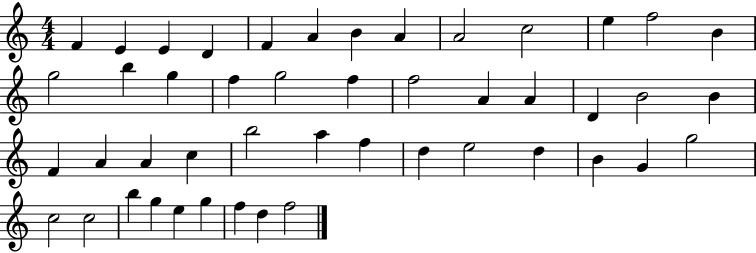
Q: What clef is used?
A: treble